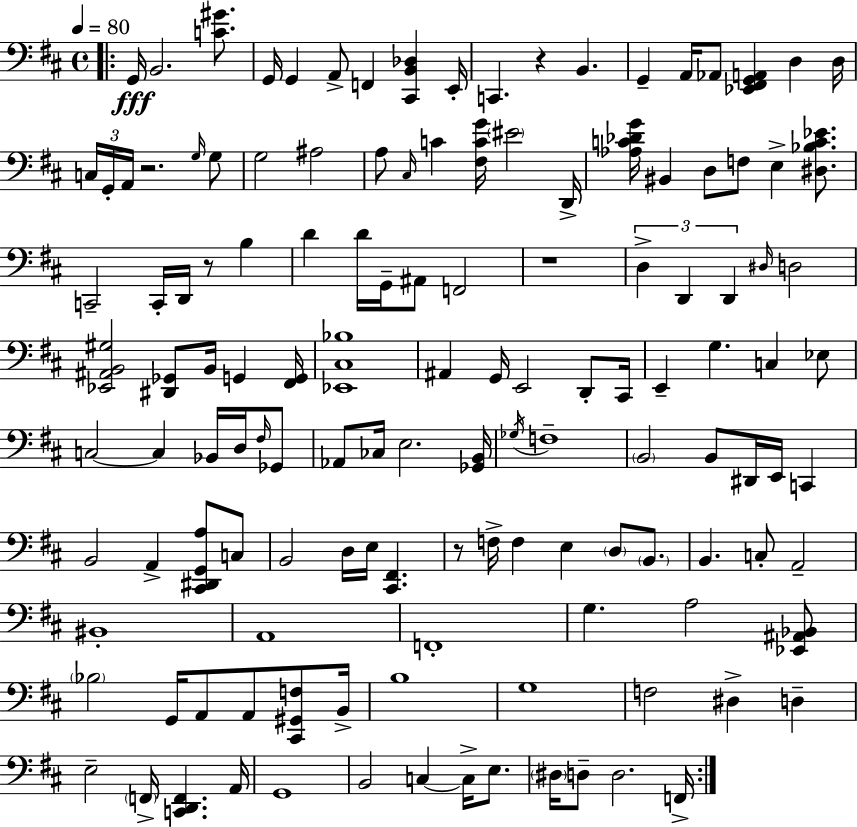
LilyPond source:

{
  \clef bass
  \time 4/4
  \defaultTimeSignature
  \key d \major
  \tempo 4 = 80
  \repeat volta 2 { \bar ".|:" g,16\fff b,2. <c' gis'>8. | g,16 g,4 a,8-> f,4 <cis, b, des>4 e,16-. | c,4. r4 b,4. | g,4-- a,16 aes,8 <ees, fis, g, a,>4 d4 d16 | \break \tuplet 3/2 { c16 g,16-. a,16 } r2. \grace { g16 } g8 | g2 ais2 | a8 \grace { cis16 } c'4 <fis c' g'>16 \parenthesize eis'2 d,16-> | <aes c' des' g'>16 bis,4 d8 f8 e4-> <dis bes c' ees'>8. | \break c,2-- c,16-. d,16 r8 b4 | d'4 d'16 g,16-- ais,8 f,2 | r1 | \tuplet 3/2 { d4-> d,4 d,4 } \grace { dis16 } d2 | \break <ees, ais, b, gis>2 <dis, ges,>8 b,16 g,4 <fis, g,>16 | <ees, cis bes>1 | ais,4 g,16 e,2 d,8-. cis,16 | e,4-- g4. c4 ees8 | \break c2~ c4 bes,16 d16 \grace { fis16 } ges,8 | aes,8 ces16 e2. <ges, b,>16 | \acciaccatura { ges16 } f1-- | \parenthesize b,2 b,8 dis,16 e,16 c,4 | \break b,2 a,4-> <cis, dis, g, a>8 c8 | b,2 d16 e16 <cis, fis,>4. | r8 f16-> f4 e4 \parenthesize d8 \parenthesize b,8. | b,4. c8-. a,2-- | \break bis,1-. | a,1 | f,1-. | g4. a2 <ees, ais, bes,>8 | \break \parenthesize bes2 g,16 a,8 a,8 <cis, gis, f>8 b,16-> | b1 | g1 | f2 dis4-> d4-- | \break e2-- \parenthesize f,16-> <c, d, f,>4. a,16 | g,1 | b,2 c4~ c16-> e8. | \parenthesize dis16 d8-- d2. f,16-> | \break }
}